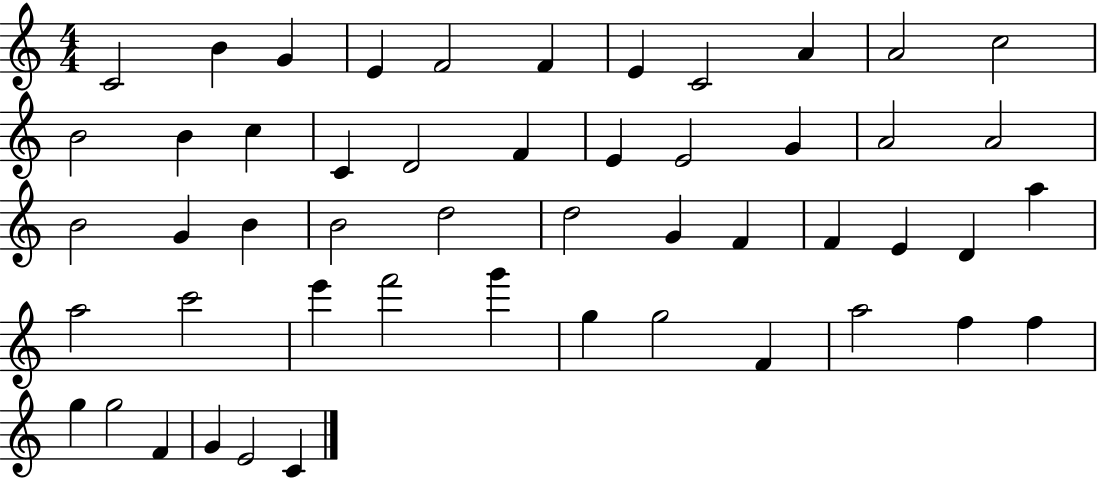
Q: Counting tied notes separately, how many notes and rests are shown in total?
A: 51